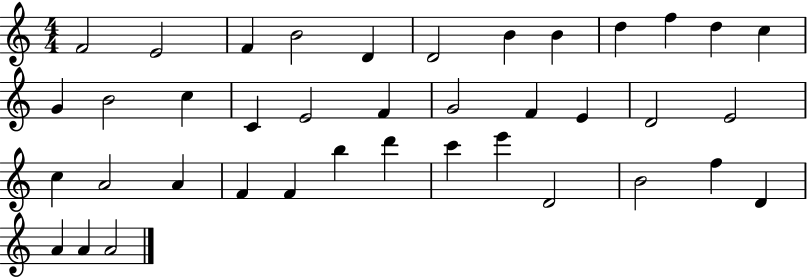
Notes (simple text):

F4/h E4/h F4/q B4/h D4/q D4/h B4/q B4/q D5/q F5/q D5/q C5/q G4/q B4/h C5/q C4/q E4/h F4/q G4/h F4/q E4/q D4/h E4/h C5/q A4/h A4/q F4/q F4/q B5/q D6/q C6/q E6/q D4/h B4/h F5/q D4/q A4/q A4/q A4/h